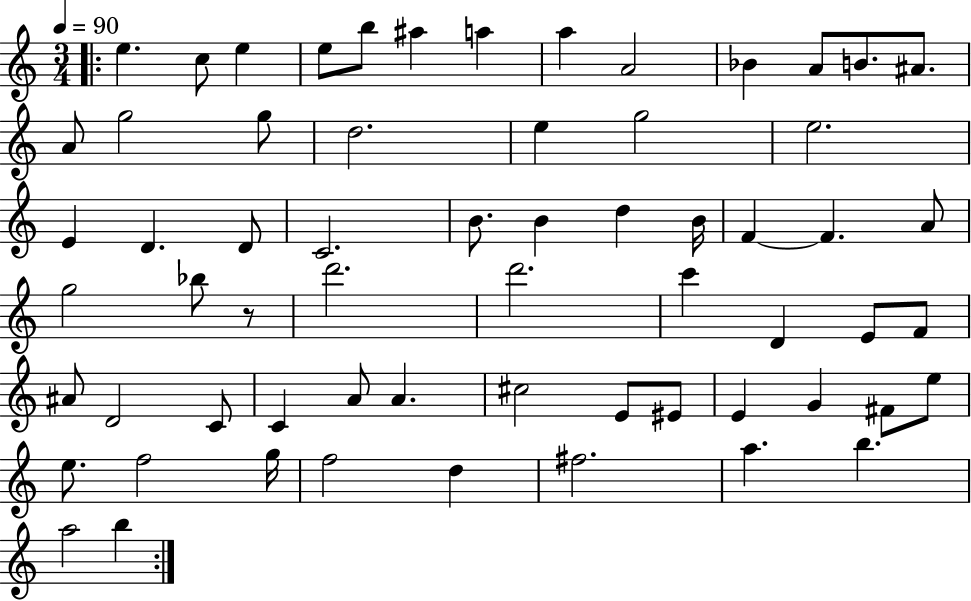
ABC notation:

X:1
T:
M:3/4
L:1/8
Q:1/4=90
K:C
|: e3 c e2 | e b ^a2 =a2 | a2 A4 | _B2 A =B3/2 ^A3/2 |
A g4 g | d6 | e2 g4 | e6 |
E2 D3 D | C6 | B3/2 B2 d2 B/2 | F2- F3 A |
g4 _b z | d'6 | d'6 | c'2 D2 E F |
^A D4 C | C2 A A3 | ^c4 E ^E | E2 G2 ^F e |
e3/2 f4 g/2 | f4 d2 | ^f6 | a3 b3 |
a4 b2 :|